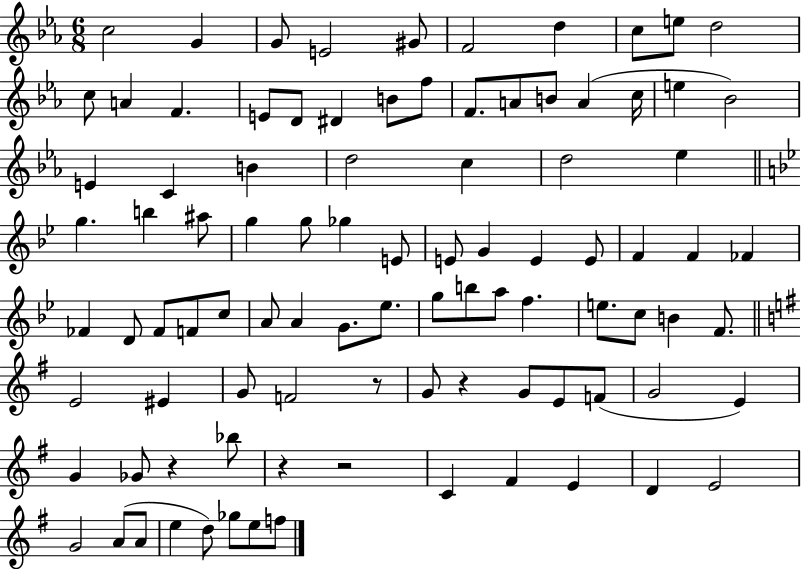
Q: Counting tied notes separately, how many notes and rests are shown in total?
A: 94